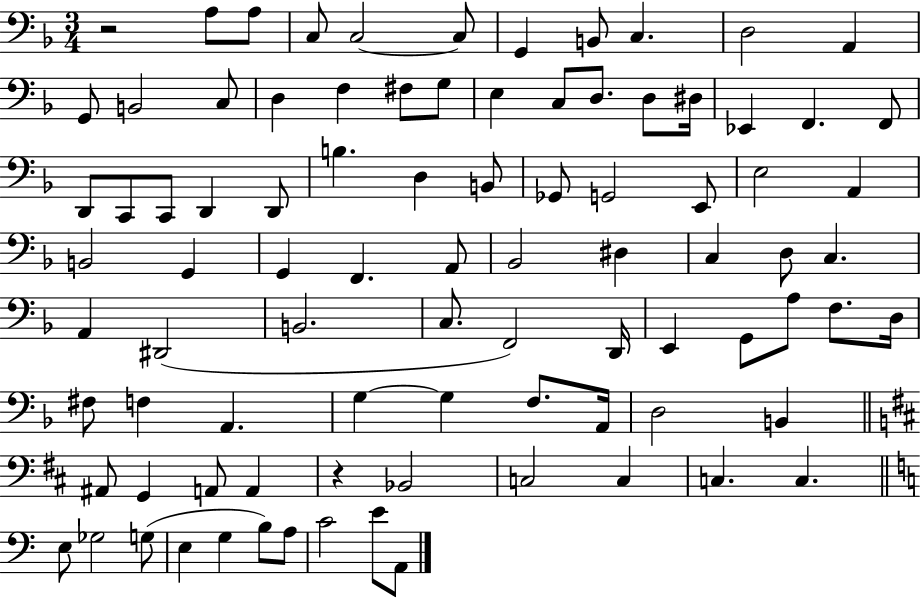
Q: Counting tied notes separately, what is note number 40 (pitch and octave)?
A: G2